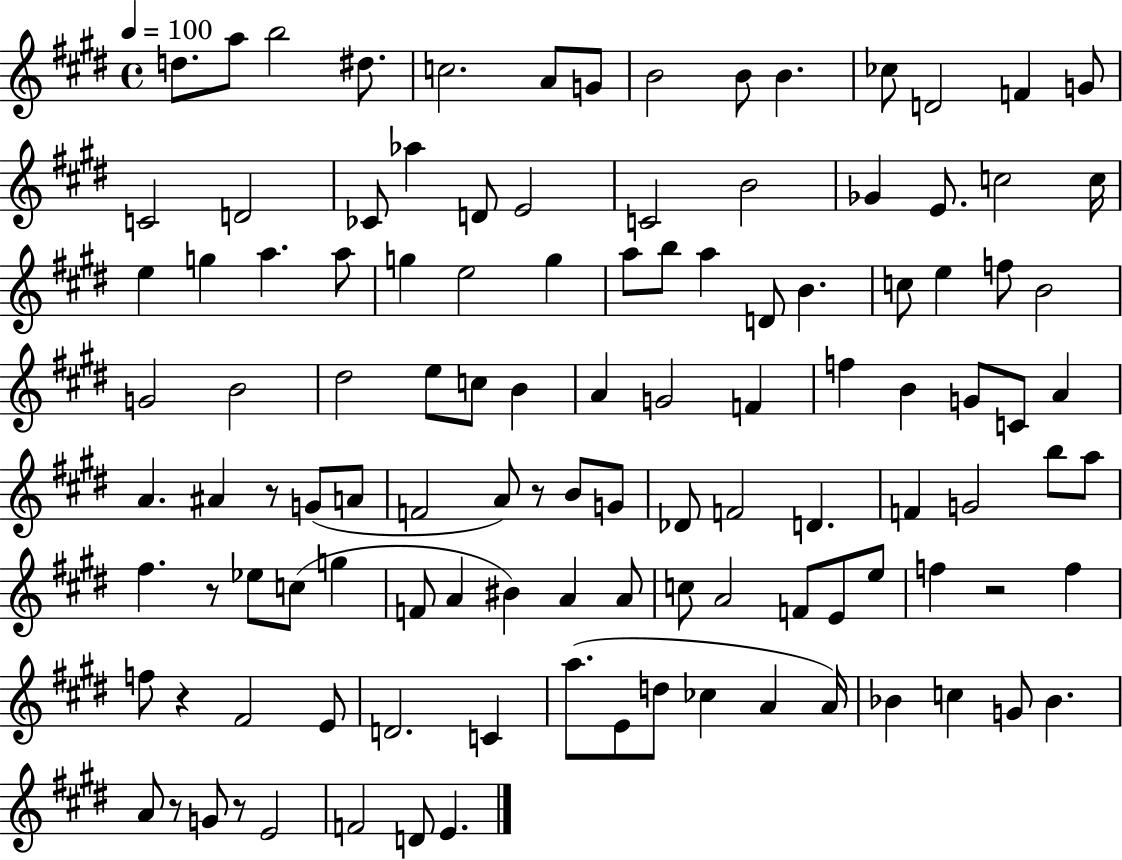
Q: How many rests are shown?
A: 7